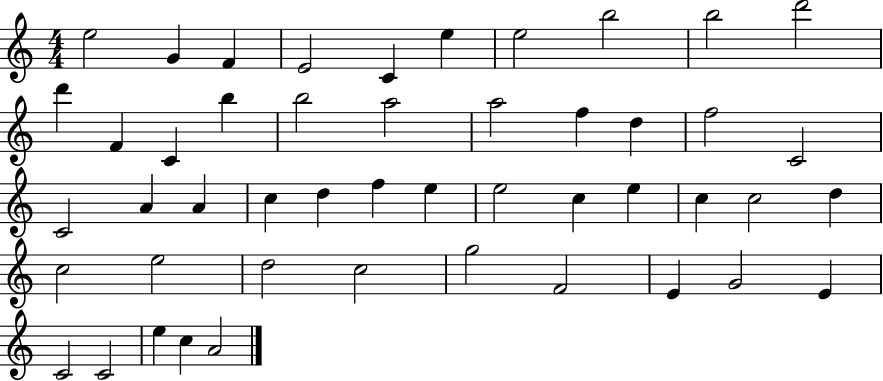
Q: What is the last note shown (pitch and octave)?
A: A4